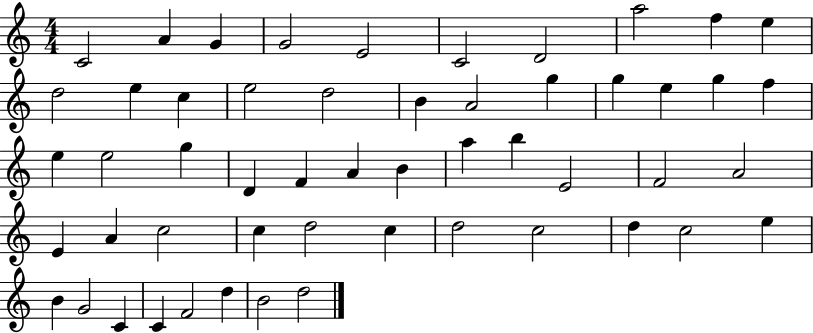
X:1
T:
M:4/4
L:1/8
K:C
C4 A2 G2 | G4 E4 | C4 D4 | a4 f2 e2 |
d4 e2 c2 | e4 d4 | B2 A4 g2 | g2 e2 g2 f2 |
e2 e4 g2 | D2 F2 A2 B2 | a2 b2 E4 | F4 A4 |
E2 A2 c4 | c2 d4 c2 | d4 c4 | d2 c4 e2 |
B2 G4 C2 | C2 F4 d2 | B4 d4 |]